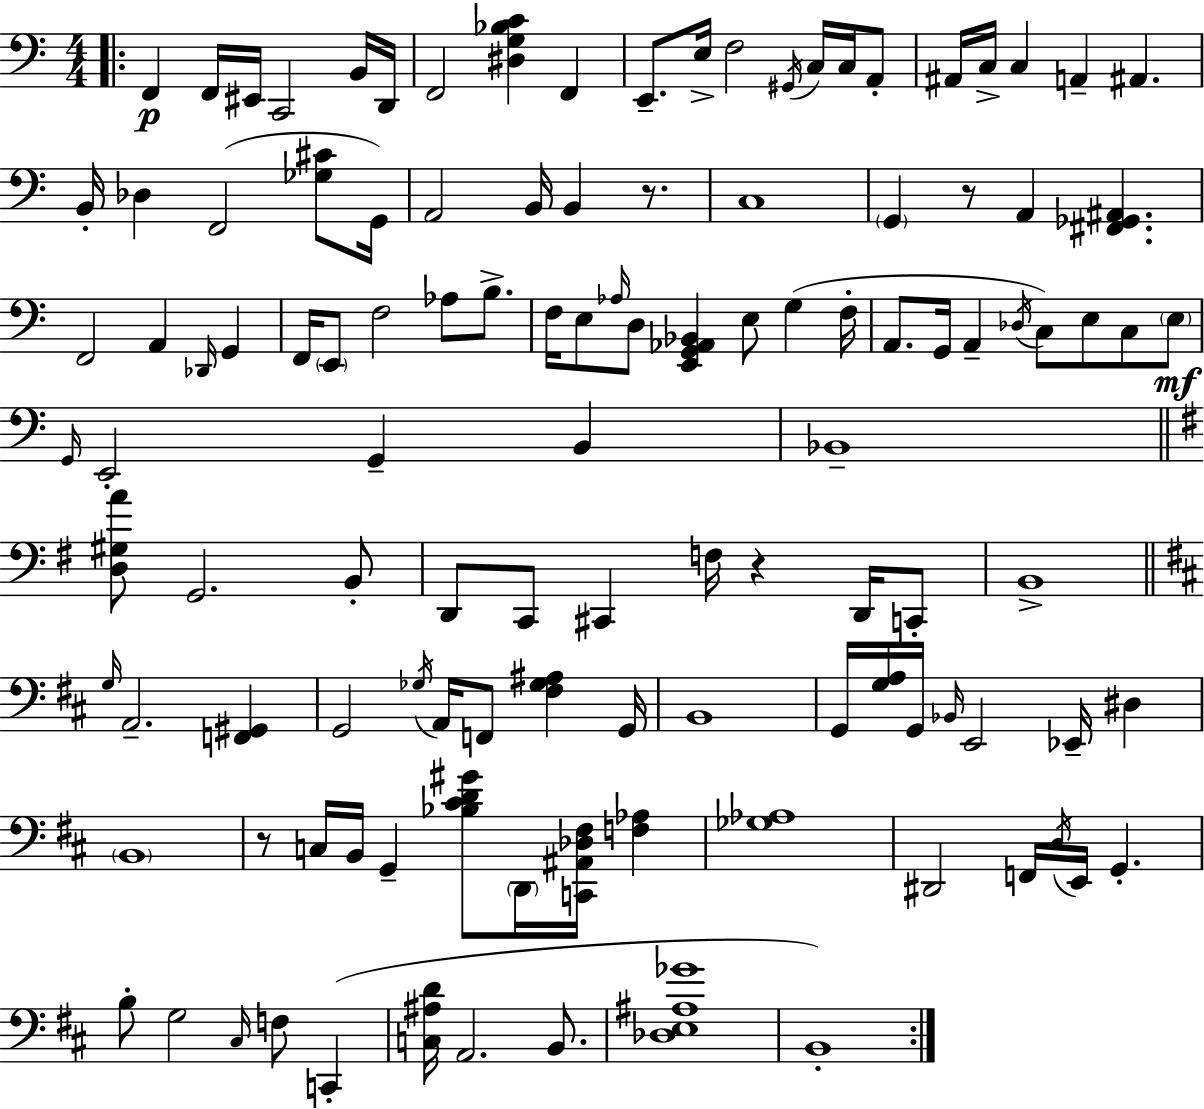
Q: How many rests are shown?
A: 4